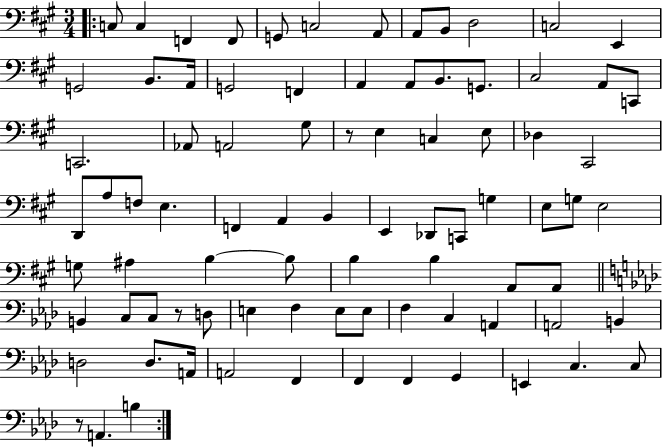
C3/e C3/q F2/q F2/e G2/e C3/h A2/e A2/e B2/e D3/h C3/h E2/q G2/h B2/e. A2/s G2/h F2/q A2/q A2/e B2/e. G2/e. C#3/h A2/e C2/e C2/h. Ab2/e A2/h G#3/e R/e E3/q C3/q E3/e Db3/q C#2/h D2/e A3/e F3/e E3/q. F2/q A2/q B2/q E2/q Db2/e C2/e G3/q E3/e G3/e E3/h G3/e A#3/q B3/q B3/e B3/q B3/q A2/e A2/e B2/q C3/e C3/e R/e D3/e E3/q F3/q E3/e E3/e F3/q C3/q A2/q A2/h B2/q D3/h D3/e. A2/s A2/h F2/q F2/q F2/q G2/q E2/q C3/q. C3/e R/e A2/q. B3/q